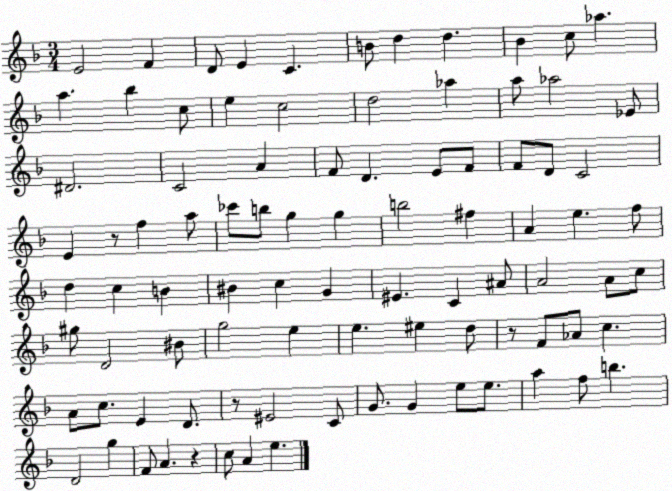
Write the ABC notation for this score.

X:1
T:
M:3/4
L:1/8
K:F
E4 F2 | D E2 C3 | =B d2 d3 | B2 c _a3 |
a3 b2 c | e2 c4 | d4 _a2 | a _a4 _E |
^D6 | C4 A2 | F D3 E F | F D C4 |
E2 z f2 a | _c' =b g2 g2 | =b4 ^f2 | A2 e3 f |
d2 c2 =B2 | ^B2 c2 G2 | ^E3 C2 ^A | A4 A c |
^g D4 ^B | g4 e2 | e3 ^e2 d | z F _A c3 |
A c3/2 E2 D3/2 | z ^E4 C | G3/2 G2 e e3/2 | a2 f =b3 |
D4 g2 | F A3 z2 | c A2 e3 |]